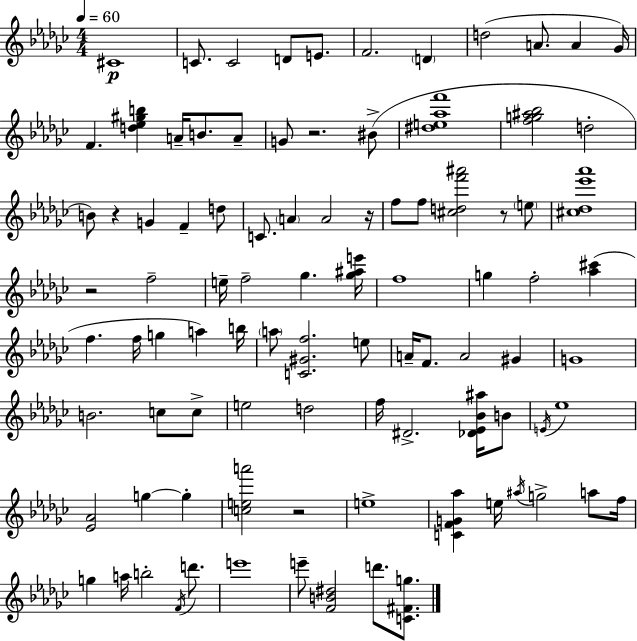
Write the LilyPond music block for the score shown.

{
  \clef treble
  \numericTimeSignature
  \time 4/4
  \key ees \minor
  \tempo 4 = 60
  cis'1\p | c'8. c'2 d'8 e'8. | f'2. \parenthesize d'4 | d''2( a'8. a'4 ges'16) | \break f'4. <d'' ees'' gis'' b''>4 a'16-- b'8. a'8-- | g'8 r2. bis'8->( | <dis'' e'' aes'' f'''>1 | <f'' g'' ais'' bes''>2 d''2-. | \break b'8) r4 g'4 f'4-- d''8 | c'8. \parenthesize a'4 a'2 r16 | f''8 f''8 <cis'' d'' f''' ais'''>2 r8 \parenthesize e''8 | <cis'' des'' ees''' aes'''>1 | \break r2 f''2-- | e''16-- f''2-- ges''4. <ges'' ais'' e'''>16 | f''1 | g''4 f''2-. <aes'' cis'''>4( | \break f''4. f''16 g''4 a''4) b''16 | \parenthesize a''8 <c' gis' f''>2. e''8 | a'16-- f'8. a'2 gis'4 | g'1 | \break b'2. c''8 c''8-> | e''2 d''2 | f''16 dis'2.-> <des' ees' bes' ais''>16 b'8 | \acciaccatura { e'16 } ees''1 | \break <ees' aes'>2 g''4~ g''4-. | <c'' e'' a'''>2 r2 | e''1-> | <c' f' g' aes''>4 e''16 \acciaccatura { ais''16 } g''2-> a''8 f''16 | \break g''4 a''16 b''2-. \acciaccatura { f'16 } d'''8. | e'''1 | e'''8-- <f' b' dis''>2 d'''8. <c' fis' g''>8. | \bar "|."
}